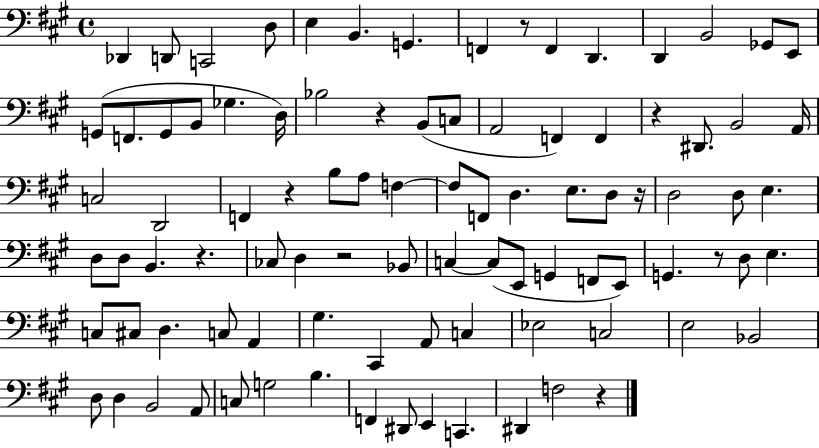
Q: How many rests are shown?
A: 9